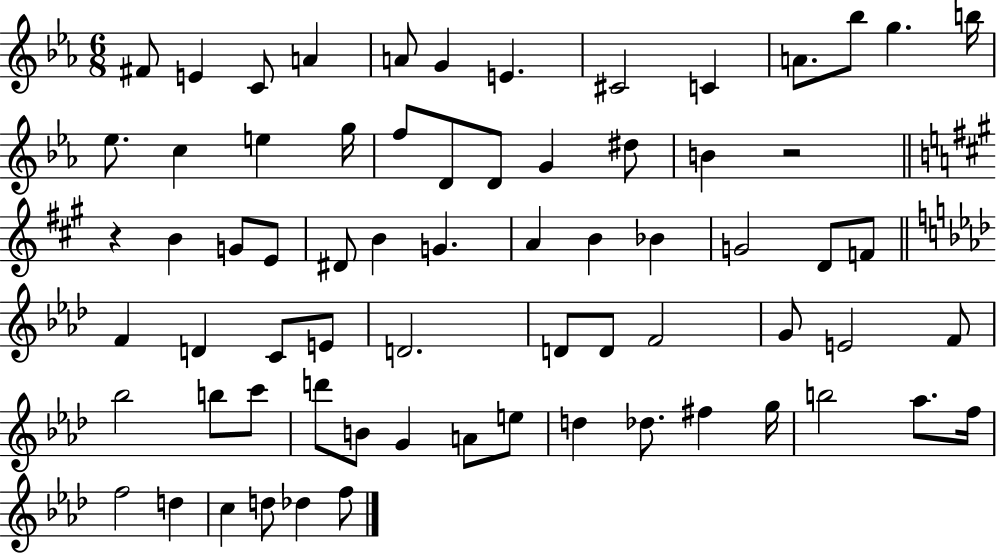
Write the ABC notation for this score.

X:1
T:
M:6/8
L:1/8
K:Eb
^F =E2 C =A2 | =A G2 =E3 | ^C4 =C2 | =A3/2 b g3 =b/2 |
e3/2 c2 =e2 g/2 | f D D G2 ^d | =B2 z4 ||
K:A
z2 B2 =G E | ^D B2 =G3 | A2 B2 _B2 | =G4 D =F ||
K:Fm
F2 =D2 C =E | =D6 | =D =D F4 | G =E4 F |
b4 =b c' | =d' =B G2 =A =e | =d2 _d3/2 ^f2 g/2 | =b4 a3/2 f/2 |
f4 =d2 | c2 =d _d2 f |]